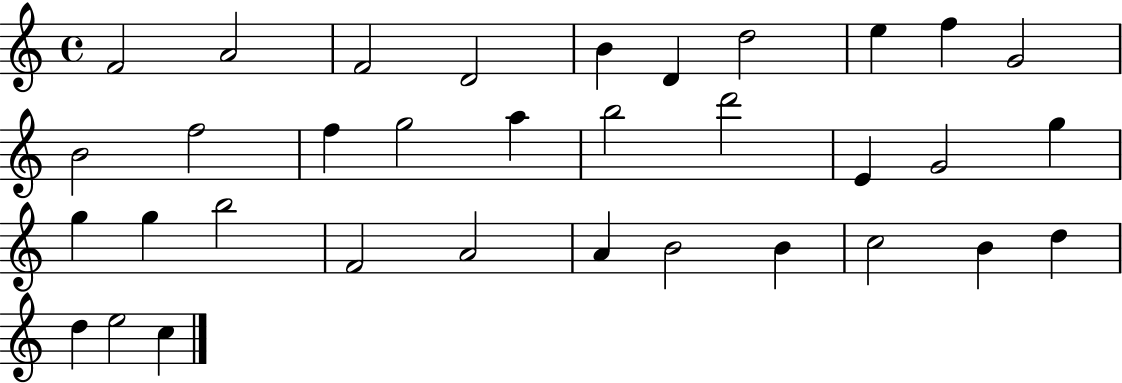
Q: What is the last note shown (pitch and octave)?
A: C5